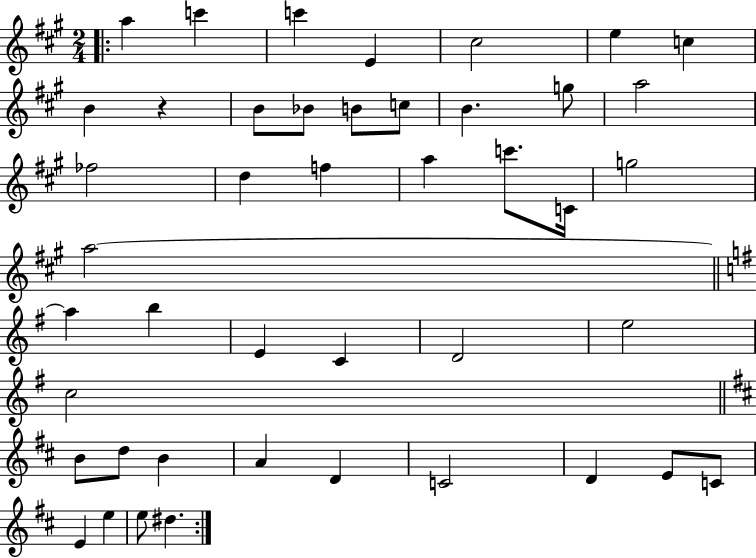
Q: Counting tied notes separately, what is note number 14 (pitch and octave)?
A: G5